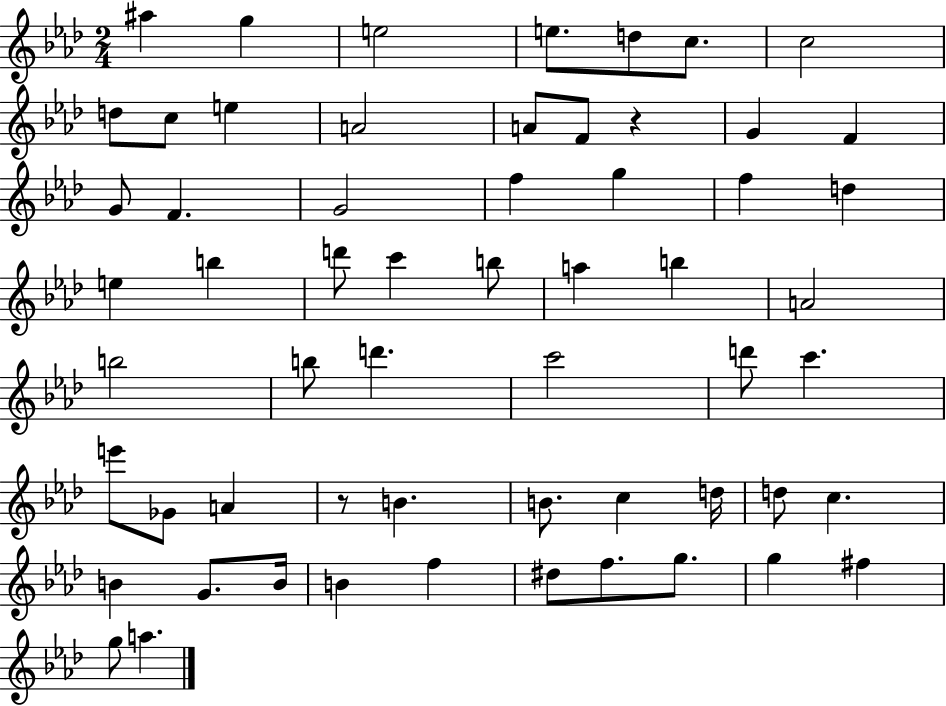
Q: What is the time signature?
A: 2/4